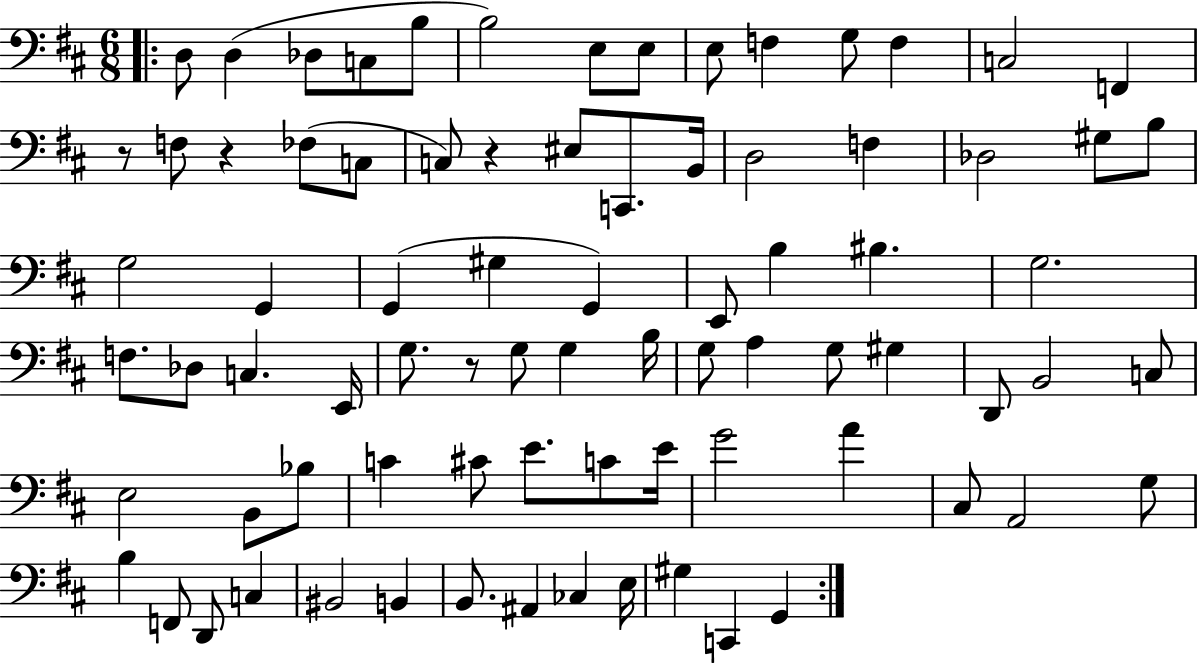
{
  \clef bass
  \numericTimeSignature
  \time 6/8
  \key d \major
  \repeat volta 2 { \bar ".|:" d8 d4( des8 c8 b8 | b2) e8 e8 | e8 f4 g8 f4 | c2 f,4 | \break r8 f8 r4 fes8( c8 | c8) r4 eis8 c,8. b,16 | d2 f4 | des2 gis8 b8 | \break g2 g,4 | g,4( gis4 g,4) | e,8 b4 bis4. | g2. | \break f8. des8 c4. e,16 | g8. r8 g8 g4 b16 | g8 a4 g8 gis4 | d,8 b,2 c8 | \break e2 b,8 bes8 | c'4 cis'8 e'8. c'8 e'16 | g'2 a'4 | cis8 a,2 g8 | \break b4 f,8 d,8 c4 | bis,2 b,4 | b,8. ais,4 ces4 e16 | gis4 c,4 g,4 | \break }
}